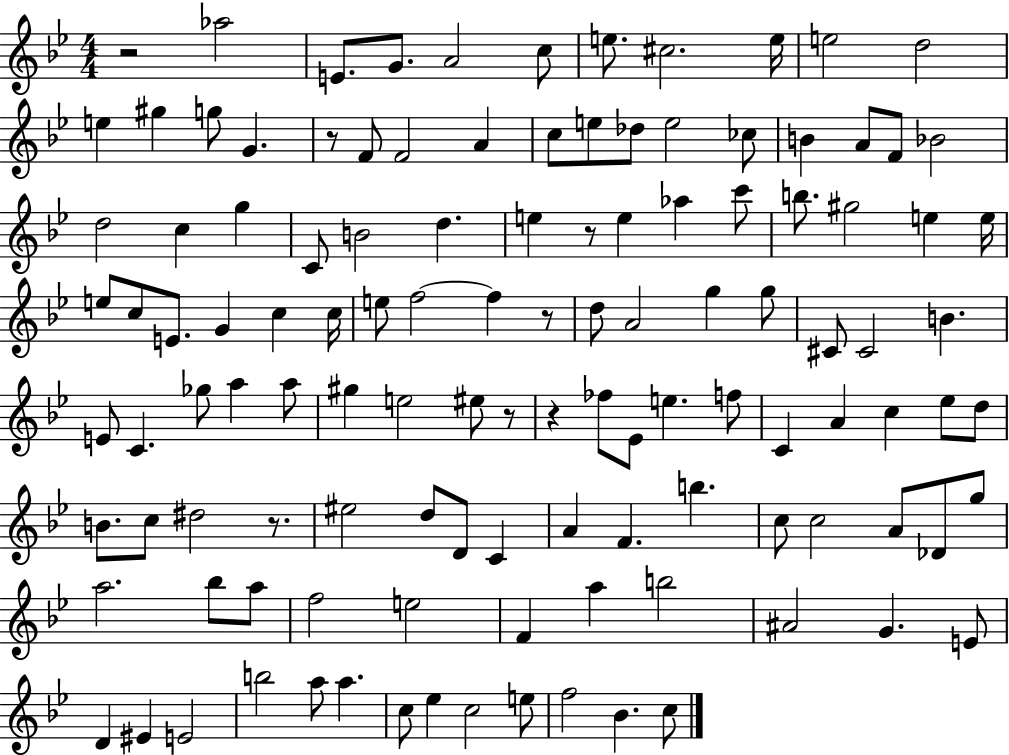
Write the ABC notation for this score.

X:1
T:
M:4/4
L:1/8
K:Bb
z4 _a4 | =E3/2 G3/2 A4 c | =e3/2 ^c6 =e/2 | =e4 d4 |
=e2 ^g2 =g =G3 | z F F4 A2 | c =e _d =e4 _c | =B2 A F _B4 |
d4 c2 g2 | C =B4 d3 | =e2 z =e2 _a2 c' | =b3/2 ^g4 =e2 =e/2 |
=e c =E3/2 G2 c2 c/2 | =e f4- f2 z | d A4 g2 g | ^C ^C4 =B3 |
=E C3 _g a2 a | ^g2 =e4 ^e z | z2 _f E =e3 =f | C2 A2 c2 e d |
=B3/2 c ^d4 z3/2 | ^e4 d D C2 | A2 F3 =b3 | c c4 A _D g |
a6 b a | f4 =e4 | F2 a2 =b4 | ^A4 G3 =E |
D2 ^E2 =E4 | =b4 a a3 | c e2 c4 =e | f4 B3 c |]